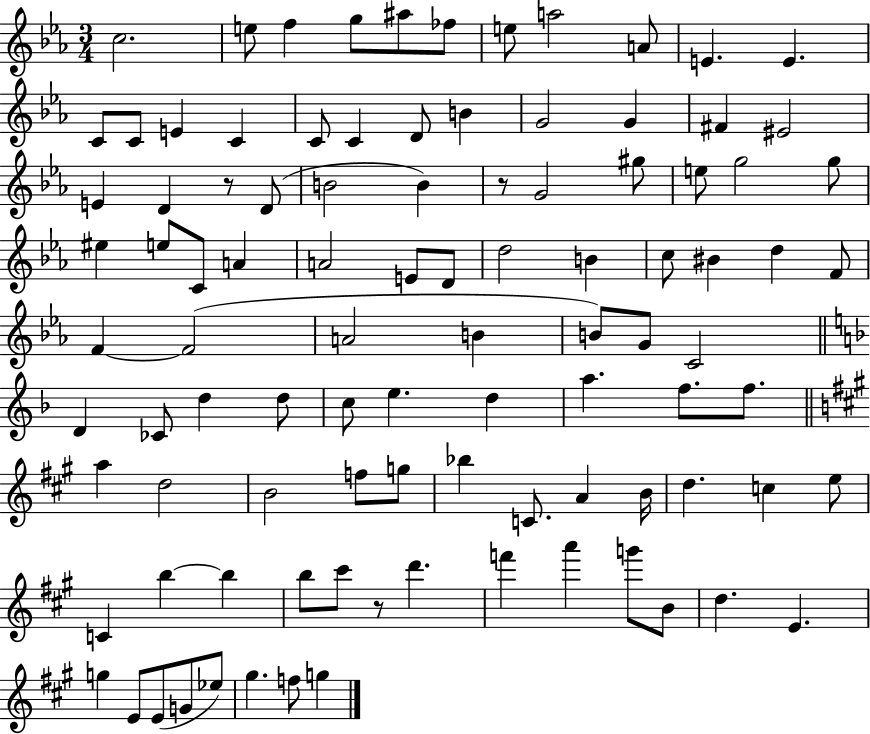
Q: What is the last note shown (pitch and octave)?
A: G5